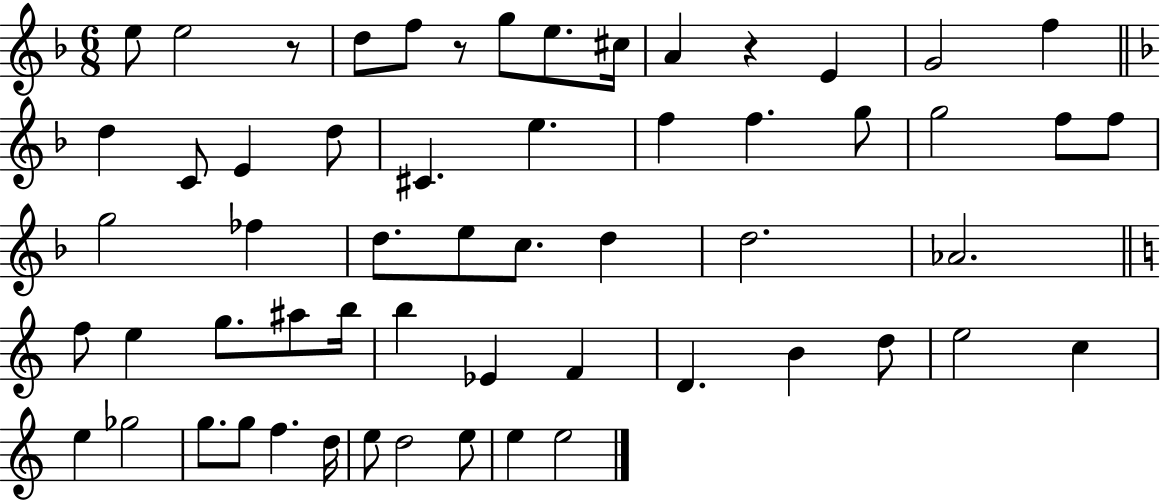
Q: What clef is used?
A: treble